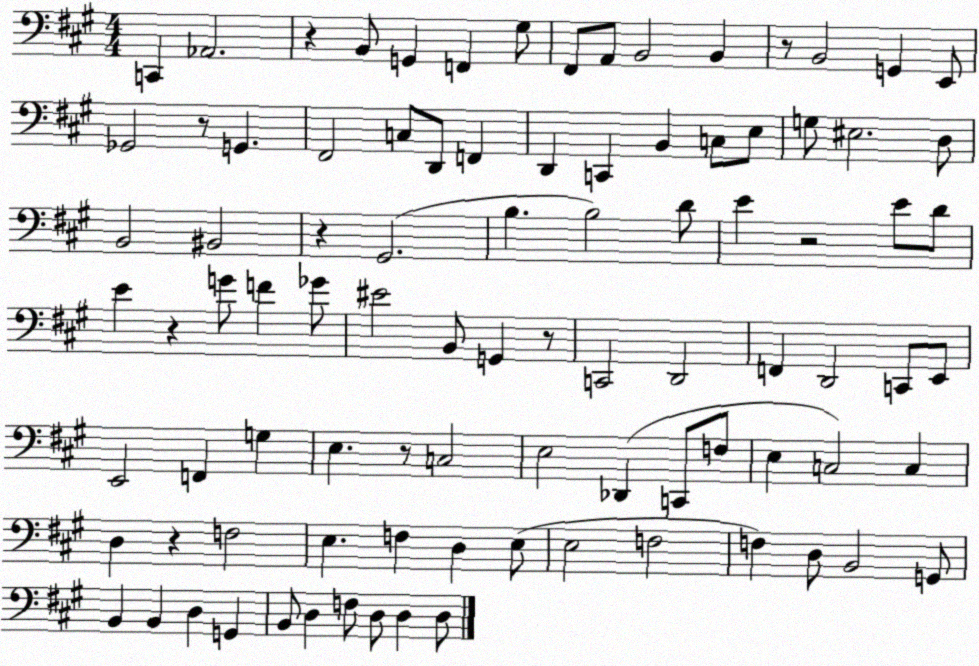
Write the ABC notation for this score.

X:1
T:
M:4/4
L:1/8
K:A clef=bass
=C,,2 _A,,6 | z2 B,, =G,,2 =F,,2 ^G, | F,, A,, B,,4 B,,2 | z B,,4 =G,,2 E,, |
_G,,4 z =G,,3 | F,,4 =C, D,, =F,,2 | D,,2 =C,,2 B,,2 =C, E, | =G, ^E,6 D, |
B,,4 ^B,,4 | z2 (G,,6 | B,3 B,4) D | E2 z4 E D |
E2 z2 =G =F2 _G | ^E4 B,, =G,,2 z | =C,,4 D,,4 | =F,,2 D,,4 =C,, E,, |
E,,4 =F,,2 =G,2 | E,3 z =C,4 | E,4 (_D,,2 =C,, =F, | E,2 =C,4) =C,2 |
D,2 z2 =F,4 | E,3 =F,2 D,2 (E, | E,4 =F,4 | =F,2) D, B,,4 =G,, |
B,,2 B,,2 D,2 =G,,2 | B,, D,2 =F, D, D,2 D, |]